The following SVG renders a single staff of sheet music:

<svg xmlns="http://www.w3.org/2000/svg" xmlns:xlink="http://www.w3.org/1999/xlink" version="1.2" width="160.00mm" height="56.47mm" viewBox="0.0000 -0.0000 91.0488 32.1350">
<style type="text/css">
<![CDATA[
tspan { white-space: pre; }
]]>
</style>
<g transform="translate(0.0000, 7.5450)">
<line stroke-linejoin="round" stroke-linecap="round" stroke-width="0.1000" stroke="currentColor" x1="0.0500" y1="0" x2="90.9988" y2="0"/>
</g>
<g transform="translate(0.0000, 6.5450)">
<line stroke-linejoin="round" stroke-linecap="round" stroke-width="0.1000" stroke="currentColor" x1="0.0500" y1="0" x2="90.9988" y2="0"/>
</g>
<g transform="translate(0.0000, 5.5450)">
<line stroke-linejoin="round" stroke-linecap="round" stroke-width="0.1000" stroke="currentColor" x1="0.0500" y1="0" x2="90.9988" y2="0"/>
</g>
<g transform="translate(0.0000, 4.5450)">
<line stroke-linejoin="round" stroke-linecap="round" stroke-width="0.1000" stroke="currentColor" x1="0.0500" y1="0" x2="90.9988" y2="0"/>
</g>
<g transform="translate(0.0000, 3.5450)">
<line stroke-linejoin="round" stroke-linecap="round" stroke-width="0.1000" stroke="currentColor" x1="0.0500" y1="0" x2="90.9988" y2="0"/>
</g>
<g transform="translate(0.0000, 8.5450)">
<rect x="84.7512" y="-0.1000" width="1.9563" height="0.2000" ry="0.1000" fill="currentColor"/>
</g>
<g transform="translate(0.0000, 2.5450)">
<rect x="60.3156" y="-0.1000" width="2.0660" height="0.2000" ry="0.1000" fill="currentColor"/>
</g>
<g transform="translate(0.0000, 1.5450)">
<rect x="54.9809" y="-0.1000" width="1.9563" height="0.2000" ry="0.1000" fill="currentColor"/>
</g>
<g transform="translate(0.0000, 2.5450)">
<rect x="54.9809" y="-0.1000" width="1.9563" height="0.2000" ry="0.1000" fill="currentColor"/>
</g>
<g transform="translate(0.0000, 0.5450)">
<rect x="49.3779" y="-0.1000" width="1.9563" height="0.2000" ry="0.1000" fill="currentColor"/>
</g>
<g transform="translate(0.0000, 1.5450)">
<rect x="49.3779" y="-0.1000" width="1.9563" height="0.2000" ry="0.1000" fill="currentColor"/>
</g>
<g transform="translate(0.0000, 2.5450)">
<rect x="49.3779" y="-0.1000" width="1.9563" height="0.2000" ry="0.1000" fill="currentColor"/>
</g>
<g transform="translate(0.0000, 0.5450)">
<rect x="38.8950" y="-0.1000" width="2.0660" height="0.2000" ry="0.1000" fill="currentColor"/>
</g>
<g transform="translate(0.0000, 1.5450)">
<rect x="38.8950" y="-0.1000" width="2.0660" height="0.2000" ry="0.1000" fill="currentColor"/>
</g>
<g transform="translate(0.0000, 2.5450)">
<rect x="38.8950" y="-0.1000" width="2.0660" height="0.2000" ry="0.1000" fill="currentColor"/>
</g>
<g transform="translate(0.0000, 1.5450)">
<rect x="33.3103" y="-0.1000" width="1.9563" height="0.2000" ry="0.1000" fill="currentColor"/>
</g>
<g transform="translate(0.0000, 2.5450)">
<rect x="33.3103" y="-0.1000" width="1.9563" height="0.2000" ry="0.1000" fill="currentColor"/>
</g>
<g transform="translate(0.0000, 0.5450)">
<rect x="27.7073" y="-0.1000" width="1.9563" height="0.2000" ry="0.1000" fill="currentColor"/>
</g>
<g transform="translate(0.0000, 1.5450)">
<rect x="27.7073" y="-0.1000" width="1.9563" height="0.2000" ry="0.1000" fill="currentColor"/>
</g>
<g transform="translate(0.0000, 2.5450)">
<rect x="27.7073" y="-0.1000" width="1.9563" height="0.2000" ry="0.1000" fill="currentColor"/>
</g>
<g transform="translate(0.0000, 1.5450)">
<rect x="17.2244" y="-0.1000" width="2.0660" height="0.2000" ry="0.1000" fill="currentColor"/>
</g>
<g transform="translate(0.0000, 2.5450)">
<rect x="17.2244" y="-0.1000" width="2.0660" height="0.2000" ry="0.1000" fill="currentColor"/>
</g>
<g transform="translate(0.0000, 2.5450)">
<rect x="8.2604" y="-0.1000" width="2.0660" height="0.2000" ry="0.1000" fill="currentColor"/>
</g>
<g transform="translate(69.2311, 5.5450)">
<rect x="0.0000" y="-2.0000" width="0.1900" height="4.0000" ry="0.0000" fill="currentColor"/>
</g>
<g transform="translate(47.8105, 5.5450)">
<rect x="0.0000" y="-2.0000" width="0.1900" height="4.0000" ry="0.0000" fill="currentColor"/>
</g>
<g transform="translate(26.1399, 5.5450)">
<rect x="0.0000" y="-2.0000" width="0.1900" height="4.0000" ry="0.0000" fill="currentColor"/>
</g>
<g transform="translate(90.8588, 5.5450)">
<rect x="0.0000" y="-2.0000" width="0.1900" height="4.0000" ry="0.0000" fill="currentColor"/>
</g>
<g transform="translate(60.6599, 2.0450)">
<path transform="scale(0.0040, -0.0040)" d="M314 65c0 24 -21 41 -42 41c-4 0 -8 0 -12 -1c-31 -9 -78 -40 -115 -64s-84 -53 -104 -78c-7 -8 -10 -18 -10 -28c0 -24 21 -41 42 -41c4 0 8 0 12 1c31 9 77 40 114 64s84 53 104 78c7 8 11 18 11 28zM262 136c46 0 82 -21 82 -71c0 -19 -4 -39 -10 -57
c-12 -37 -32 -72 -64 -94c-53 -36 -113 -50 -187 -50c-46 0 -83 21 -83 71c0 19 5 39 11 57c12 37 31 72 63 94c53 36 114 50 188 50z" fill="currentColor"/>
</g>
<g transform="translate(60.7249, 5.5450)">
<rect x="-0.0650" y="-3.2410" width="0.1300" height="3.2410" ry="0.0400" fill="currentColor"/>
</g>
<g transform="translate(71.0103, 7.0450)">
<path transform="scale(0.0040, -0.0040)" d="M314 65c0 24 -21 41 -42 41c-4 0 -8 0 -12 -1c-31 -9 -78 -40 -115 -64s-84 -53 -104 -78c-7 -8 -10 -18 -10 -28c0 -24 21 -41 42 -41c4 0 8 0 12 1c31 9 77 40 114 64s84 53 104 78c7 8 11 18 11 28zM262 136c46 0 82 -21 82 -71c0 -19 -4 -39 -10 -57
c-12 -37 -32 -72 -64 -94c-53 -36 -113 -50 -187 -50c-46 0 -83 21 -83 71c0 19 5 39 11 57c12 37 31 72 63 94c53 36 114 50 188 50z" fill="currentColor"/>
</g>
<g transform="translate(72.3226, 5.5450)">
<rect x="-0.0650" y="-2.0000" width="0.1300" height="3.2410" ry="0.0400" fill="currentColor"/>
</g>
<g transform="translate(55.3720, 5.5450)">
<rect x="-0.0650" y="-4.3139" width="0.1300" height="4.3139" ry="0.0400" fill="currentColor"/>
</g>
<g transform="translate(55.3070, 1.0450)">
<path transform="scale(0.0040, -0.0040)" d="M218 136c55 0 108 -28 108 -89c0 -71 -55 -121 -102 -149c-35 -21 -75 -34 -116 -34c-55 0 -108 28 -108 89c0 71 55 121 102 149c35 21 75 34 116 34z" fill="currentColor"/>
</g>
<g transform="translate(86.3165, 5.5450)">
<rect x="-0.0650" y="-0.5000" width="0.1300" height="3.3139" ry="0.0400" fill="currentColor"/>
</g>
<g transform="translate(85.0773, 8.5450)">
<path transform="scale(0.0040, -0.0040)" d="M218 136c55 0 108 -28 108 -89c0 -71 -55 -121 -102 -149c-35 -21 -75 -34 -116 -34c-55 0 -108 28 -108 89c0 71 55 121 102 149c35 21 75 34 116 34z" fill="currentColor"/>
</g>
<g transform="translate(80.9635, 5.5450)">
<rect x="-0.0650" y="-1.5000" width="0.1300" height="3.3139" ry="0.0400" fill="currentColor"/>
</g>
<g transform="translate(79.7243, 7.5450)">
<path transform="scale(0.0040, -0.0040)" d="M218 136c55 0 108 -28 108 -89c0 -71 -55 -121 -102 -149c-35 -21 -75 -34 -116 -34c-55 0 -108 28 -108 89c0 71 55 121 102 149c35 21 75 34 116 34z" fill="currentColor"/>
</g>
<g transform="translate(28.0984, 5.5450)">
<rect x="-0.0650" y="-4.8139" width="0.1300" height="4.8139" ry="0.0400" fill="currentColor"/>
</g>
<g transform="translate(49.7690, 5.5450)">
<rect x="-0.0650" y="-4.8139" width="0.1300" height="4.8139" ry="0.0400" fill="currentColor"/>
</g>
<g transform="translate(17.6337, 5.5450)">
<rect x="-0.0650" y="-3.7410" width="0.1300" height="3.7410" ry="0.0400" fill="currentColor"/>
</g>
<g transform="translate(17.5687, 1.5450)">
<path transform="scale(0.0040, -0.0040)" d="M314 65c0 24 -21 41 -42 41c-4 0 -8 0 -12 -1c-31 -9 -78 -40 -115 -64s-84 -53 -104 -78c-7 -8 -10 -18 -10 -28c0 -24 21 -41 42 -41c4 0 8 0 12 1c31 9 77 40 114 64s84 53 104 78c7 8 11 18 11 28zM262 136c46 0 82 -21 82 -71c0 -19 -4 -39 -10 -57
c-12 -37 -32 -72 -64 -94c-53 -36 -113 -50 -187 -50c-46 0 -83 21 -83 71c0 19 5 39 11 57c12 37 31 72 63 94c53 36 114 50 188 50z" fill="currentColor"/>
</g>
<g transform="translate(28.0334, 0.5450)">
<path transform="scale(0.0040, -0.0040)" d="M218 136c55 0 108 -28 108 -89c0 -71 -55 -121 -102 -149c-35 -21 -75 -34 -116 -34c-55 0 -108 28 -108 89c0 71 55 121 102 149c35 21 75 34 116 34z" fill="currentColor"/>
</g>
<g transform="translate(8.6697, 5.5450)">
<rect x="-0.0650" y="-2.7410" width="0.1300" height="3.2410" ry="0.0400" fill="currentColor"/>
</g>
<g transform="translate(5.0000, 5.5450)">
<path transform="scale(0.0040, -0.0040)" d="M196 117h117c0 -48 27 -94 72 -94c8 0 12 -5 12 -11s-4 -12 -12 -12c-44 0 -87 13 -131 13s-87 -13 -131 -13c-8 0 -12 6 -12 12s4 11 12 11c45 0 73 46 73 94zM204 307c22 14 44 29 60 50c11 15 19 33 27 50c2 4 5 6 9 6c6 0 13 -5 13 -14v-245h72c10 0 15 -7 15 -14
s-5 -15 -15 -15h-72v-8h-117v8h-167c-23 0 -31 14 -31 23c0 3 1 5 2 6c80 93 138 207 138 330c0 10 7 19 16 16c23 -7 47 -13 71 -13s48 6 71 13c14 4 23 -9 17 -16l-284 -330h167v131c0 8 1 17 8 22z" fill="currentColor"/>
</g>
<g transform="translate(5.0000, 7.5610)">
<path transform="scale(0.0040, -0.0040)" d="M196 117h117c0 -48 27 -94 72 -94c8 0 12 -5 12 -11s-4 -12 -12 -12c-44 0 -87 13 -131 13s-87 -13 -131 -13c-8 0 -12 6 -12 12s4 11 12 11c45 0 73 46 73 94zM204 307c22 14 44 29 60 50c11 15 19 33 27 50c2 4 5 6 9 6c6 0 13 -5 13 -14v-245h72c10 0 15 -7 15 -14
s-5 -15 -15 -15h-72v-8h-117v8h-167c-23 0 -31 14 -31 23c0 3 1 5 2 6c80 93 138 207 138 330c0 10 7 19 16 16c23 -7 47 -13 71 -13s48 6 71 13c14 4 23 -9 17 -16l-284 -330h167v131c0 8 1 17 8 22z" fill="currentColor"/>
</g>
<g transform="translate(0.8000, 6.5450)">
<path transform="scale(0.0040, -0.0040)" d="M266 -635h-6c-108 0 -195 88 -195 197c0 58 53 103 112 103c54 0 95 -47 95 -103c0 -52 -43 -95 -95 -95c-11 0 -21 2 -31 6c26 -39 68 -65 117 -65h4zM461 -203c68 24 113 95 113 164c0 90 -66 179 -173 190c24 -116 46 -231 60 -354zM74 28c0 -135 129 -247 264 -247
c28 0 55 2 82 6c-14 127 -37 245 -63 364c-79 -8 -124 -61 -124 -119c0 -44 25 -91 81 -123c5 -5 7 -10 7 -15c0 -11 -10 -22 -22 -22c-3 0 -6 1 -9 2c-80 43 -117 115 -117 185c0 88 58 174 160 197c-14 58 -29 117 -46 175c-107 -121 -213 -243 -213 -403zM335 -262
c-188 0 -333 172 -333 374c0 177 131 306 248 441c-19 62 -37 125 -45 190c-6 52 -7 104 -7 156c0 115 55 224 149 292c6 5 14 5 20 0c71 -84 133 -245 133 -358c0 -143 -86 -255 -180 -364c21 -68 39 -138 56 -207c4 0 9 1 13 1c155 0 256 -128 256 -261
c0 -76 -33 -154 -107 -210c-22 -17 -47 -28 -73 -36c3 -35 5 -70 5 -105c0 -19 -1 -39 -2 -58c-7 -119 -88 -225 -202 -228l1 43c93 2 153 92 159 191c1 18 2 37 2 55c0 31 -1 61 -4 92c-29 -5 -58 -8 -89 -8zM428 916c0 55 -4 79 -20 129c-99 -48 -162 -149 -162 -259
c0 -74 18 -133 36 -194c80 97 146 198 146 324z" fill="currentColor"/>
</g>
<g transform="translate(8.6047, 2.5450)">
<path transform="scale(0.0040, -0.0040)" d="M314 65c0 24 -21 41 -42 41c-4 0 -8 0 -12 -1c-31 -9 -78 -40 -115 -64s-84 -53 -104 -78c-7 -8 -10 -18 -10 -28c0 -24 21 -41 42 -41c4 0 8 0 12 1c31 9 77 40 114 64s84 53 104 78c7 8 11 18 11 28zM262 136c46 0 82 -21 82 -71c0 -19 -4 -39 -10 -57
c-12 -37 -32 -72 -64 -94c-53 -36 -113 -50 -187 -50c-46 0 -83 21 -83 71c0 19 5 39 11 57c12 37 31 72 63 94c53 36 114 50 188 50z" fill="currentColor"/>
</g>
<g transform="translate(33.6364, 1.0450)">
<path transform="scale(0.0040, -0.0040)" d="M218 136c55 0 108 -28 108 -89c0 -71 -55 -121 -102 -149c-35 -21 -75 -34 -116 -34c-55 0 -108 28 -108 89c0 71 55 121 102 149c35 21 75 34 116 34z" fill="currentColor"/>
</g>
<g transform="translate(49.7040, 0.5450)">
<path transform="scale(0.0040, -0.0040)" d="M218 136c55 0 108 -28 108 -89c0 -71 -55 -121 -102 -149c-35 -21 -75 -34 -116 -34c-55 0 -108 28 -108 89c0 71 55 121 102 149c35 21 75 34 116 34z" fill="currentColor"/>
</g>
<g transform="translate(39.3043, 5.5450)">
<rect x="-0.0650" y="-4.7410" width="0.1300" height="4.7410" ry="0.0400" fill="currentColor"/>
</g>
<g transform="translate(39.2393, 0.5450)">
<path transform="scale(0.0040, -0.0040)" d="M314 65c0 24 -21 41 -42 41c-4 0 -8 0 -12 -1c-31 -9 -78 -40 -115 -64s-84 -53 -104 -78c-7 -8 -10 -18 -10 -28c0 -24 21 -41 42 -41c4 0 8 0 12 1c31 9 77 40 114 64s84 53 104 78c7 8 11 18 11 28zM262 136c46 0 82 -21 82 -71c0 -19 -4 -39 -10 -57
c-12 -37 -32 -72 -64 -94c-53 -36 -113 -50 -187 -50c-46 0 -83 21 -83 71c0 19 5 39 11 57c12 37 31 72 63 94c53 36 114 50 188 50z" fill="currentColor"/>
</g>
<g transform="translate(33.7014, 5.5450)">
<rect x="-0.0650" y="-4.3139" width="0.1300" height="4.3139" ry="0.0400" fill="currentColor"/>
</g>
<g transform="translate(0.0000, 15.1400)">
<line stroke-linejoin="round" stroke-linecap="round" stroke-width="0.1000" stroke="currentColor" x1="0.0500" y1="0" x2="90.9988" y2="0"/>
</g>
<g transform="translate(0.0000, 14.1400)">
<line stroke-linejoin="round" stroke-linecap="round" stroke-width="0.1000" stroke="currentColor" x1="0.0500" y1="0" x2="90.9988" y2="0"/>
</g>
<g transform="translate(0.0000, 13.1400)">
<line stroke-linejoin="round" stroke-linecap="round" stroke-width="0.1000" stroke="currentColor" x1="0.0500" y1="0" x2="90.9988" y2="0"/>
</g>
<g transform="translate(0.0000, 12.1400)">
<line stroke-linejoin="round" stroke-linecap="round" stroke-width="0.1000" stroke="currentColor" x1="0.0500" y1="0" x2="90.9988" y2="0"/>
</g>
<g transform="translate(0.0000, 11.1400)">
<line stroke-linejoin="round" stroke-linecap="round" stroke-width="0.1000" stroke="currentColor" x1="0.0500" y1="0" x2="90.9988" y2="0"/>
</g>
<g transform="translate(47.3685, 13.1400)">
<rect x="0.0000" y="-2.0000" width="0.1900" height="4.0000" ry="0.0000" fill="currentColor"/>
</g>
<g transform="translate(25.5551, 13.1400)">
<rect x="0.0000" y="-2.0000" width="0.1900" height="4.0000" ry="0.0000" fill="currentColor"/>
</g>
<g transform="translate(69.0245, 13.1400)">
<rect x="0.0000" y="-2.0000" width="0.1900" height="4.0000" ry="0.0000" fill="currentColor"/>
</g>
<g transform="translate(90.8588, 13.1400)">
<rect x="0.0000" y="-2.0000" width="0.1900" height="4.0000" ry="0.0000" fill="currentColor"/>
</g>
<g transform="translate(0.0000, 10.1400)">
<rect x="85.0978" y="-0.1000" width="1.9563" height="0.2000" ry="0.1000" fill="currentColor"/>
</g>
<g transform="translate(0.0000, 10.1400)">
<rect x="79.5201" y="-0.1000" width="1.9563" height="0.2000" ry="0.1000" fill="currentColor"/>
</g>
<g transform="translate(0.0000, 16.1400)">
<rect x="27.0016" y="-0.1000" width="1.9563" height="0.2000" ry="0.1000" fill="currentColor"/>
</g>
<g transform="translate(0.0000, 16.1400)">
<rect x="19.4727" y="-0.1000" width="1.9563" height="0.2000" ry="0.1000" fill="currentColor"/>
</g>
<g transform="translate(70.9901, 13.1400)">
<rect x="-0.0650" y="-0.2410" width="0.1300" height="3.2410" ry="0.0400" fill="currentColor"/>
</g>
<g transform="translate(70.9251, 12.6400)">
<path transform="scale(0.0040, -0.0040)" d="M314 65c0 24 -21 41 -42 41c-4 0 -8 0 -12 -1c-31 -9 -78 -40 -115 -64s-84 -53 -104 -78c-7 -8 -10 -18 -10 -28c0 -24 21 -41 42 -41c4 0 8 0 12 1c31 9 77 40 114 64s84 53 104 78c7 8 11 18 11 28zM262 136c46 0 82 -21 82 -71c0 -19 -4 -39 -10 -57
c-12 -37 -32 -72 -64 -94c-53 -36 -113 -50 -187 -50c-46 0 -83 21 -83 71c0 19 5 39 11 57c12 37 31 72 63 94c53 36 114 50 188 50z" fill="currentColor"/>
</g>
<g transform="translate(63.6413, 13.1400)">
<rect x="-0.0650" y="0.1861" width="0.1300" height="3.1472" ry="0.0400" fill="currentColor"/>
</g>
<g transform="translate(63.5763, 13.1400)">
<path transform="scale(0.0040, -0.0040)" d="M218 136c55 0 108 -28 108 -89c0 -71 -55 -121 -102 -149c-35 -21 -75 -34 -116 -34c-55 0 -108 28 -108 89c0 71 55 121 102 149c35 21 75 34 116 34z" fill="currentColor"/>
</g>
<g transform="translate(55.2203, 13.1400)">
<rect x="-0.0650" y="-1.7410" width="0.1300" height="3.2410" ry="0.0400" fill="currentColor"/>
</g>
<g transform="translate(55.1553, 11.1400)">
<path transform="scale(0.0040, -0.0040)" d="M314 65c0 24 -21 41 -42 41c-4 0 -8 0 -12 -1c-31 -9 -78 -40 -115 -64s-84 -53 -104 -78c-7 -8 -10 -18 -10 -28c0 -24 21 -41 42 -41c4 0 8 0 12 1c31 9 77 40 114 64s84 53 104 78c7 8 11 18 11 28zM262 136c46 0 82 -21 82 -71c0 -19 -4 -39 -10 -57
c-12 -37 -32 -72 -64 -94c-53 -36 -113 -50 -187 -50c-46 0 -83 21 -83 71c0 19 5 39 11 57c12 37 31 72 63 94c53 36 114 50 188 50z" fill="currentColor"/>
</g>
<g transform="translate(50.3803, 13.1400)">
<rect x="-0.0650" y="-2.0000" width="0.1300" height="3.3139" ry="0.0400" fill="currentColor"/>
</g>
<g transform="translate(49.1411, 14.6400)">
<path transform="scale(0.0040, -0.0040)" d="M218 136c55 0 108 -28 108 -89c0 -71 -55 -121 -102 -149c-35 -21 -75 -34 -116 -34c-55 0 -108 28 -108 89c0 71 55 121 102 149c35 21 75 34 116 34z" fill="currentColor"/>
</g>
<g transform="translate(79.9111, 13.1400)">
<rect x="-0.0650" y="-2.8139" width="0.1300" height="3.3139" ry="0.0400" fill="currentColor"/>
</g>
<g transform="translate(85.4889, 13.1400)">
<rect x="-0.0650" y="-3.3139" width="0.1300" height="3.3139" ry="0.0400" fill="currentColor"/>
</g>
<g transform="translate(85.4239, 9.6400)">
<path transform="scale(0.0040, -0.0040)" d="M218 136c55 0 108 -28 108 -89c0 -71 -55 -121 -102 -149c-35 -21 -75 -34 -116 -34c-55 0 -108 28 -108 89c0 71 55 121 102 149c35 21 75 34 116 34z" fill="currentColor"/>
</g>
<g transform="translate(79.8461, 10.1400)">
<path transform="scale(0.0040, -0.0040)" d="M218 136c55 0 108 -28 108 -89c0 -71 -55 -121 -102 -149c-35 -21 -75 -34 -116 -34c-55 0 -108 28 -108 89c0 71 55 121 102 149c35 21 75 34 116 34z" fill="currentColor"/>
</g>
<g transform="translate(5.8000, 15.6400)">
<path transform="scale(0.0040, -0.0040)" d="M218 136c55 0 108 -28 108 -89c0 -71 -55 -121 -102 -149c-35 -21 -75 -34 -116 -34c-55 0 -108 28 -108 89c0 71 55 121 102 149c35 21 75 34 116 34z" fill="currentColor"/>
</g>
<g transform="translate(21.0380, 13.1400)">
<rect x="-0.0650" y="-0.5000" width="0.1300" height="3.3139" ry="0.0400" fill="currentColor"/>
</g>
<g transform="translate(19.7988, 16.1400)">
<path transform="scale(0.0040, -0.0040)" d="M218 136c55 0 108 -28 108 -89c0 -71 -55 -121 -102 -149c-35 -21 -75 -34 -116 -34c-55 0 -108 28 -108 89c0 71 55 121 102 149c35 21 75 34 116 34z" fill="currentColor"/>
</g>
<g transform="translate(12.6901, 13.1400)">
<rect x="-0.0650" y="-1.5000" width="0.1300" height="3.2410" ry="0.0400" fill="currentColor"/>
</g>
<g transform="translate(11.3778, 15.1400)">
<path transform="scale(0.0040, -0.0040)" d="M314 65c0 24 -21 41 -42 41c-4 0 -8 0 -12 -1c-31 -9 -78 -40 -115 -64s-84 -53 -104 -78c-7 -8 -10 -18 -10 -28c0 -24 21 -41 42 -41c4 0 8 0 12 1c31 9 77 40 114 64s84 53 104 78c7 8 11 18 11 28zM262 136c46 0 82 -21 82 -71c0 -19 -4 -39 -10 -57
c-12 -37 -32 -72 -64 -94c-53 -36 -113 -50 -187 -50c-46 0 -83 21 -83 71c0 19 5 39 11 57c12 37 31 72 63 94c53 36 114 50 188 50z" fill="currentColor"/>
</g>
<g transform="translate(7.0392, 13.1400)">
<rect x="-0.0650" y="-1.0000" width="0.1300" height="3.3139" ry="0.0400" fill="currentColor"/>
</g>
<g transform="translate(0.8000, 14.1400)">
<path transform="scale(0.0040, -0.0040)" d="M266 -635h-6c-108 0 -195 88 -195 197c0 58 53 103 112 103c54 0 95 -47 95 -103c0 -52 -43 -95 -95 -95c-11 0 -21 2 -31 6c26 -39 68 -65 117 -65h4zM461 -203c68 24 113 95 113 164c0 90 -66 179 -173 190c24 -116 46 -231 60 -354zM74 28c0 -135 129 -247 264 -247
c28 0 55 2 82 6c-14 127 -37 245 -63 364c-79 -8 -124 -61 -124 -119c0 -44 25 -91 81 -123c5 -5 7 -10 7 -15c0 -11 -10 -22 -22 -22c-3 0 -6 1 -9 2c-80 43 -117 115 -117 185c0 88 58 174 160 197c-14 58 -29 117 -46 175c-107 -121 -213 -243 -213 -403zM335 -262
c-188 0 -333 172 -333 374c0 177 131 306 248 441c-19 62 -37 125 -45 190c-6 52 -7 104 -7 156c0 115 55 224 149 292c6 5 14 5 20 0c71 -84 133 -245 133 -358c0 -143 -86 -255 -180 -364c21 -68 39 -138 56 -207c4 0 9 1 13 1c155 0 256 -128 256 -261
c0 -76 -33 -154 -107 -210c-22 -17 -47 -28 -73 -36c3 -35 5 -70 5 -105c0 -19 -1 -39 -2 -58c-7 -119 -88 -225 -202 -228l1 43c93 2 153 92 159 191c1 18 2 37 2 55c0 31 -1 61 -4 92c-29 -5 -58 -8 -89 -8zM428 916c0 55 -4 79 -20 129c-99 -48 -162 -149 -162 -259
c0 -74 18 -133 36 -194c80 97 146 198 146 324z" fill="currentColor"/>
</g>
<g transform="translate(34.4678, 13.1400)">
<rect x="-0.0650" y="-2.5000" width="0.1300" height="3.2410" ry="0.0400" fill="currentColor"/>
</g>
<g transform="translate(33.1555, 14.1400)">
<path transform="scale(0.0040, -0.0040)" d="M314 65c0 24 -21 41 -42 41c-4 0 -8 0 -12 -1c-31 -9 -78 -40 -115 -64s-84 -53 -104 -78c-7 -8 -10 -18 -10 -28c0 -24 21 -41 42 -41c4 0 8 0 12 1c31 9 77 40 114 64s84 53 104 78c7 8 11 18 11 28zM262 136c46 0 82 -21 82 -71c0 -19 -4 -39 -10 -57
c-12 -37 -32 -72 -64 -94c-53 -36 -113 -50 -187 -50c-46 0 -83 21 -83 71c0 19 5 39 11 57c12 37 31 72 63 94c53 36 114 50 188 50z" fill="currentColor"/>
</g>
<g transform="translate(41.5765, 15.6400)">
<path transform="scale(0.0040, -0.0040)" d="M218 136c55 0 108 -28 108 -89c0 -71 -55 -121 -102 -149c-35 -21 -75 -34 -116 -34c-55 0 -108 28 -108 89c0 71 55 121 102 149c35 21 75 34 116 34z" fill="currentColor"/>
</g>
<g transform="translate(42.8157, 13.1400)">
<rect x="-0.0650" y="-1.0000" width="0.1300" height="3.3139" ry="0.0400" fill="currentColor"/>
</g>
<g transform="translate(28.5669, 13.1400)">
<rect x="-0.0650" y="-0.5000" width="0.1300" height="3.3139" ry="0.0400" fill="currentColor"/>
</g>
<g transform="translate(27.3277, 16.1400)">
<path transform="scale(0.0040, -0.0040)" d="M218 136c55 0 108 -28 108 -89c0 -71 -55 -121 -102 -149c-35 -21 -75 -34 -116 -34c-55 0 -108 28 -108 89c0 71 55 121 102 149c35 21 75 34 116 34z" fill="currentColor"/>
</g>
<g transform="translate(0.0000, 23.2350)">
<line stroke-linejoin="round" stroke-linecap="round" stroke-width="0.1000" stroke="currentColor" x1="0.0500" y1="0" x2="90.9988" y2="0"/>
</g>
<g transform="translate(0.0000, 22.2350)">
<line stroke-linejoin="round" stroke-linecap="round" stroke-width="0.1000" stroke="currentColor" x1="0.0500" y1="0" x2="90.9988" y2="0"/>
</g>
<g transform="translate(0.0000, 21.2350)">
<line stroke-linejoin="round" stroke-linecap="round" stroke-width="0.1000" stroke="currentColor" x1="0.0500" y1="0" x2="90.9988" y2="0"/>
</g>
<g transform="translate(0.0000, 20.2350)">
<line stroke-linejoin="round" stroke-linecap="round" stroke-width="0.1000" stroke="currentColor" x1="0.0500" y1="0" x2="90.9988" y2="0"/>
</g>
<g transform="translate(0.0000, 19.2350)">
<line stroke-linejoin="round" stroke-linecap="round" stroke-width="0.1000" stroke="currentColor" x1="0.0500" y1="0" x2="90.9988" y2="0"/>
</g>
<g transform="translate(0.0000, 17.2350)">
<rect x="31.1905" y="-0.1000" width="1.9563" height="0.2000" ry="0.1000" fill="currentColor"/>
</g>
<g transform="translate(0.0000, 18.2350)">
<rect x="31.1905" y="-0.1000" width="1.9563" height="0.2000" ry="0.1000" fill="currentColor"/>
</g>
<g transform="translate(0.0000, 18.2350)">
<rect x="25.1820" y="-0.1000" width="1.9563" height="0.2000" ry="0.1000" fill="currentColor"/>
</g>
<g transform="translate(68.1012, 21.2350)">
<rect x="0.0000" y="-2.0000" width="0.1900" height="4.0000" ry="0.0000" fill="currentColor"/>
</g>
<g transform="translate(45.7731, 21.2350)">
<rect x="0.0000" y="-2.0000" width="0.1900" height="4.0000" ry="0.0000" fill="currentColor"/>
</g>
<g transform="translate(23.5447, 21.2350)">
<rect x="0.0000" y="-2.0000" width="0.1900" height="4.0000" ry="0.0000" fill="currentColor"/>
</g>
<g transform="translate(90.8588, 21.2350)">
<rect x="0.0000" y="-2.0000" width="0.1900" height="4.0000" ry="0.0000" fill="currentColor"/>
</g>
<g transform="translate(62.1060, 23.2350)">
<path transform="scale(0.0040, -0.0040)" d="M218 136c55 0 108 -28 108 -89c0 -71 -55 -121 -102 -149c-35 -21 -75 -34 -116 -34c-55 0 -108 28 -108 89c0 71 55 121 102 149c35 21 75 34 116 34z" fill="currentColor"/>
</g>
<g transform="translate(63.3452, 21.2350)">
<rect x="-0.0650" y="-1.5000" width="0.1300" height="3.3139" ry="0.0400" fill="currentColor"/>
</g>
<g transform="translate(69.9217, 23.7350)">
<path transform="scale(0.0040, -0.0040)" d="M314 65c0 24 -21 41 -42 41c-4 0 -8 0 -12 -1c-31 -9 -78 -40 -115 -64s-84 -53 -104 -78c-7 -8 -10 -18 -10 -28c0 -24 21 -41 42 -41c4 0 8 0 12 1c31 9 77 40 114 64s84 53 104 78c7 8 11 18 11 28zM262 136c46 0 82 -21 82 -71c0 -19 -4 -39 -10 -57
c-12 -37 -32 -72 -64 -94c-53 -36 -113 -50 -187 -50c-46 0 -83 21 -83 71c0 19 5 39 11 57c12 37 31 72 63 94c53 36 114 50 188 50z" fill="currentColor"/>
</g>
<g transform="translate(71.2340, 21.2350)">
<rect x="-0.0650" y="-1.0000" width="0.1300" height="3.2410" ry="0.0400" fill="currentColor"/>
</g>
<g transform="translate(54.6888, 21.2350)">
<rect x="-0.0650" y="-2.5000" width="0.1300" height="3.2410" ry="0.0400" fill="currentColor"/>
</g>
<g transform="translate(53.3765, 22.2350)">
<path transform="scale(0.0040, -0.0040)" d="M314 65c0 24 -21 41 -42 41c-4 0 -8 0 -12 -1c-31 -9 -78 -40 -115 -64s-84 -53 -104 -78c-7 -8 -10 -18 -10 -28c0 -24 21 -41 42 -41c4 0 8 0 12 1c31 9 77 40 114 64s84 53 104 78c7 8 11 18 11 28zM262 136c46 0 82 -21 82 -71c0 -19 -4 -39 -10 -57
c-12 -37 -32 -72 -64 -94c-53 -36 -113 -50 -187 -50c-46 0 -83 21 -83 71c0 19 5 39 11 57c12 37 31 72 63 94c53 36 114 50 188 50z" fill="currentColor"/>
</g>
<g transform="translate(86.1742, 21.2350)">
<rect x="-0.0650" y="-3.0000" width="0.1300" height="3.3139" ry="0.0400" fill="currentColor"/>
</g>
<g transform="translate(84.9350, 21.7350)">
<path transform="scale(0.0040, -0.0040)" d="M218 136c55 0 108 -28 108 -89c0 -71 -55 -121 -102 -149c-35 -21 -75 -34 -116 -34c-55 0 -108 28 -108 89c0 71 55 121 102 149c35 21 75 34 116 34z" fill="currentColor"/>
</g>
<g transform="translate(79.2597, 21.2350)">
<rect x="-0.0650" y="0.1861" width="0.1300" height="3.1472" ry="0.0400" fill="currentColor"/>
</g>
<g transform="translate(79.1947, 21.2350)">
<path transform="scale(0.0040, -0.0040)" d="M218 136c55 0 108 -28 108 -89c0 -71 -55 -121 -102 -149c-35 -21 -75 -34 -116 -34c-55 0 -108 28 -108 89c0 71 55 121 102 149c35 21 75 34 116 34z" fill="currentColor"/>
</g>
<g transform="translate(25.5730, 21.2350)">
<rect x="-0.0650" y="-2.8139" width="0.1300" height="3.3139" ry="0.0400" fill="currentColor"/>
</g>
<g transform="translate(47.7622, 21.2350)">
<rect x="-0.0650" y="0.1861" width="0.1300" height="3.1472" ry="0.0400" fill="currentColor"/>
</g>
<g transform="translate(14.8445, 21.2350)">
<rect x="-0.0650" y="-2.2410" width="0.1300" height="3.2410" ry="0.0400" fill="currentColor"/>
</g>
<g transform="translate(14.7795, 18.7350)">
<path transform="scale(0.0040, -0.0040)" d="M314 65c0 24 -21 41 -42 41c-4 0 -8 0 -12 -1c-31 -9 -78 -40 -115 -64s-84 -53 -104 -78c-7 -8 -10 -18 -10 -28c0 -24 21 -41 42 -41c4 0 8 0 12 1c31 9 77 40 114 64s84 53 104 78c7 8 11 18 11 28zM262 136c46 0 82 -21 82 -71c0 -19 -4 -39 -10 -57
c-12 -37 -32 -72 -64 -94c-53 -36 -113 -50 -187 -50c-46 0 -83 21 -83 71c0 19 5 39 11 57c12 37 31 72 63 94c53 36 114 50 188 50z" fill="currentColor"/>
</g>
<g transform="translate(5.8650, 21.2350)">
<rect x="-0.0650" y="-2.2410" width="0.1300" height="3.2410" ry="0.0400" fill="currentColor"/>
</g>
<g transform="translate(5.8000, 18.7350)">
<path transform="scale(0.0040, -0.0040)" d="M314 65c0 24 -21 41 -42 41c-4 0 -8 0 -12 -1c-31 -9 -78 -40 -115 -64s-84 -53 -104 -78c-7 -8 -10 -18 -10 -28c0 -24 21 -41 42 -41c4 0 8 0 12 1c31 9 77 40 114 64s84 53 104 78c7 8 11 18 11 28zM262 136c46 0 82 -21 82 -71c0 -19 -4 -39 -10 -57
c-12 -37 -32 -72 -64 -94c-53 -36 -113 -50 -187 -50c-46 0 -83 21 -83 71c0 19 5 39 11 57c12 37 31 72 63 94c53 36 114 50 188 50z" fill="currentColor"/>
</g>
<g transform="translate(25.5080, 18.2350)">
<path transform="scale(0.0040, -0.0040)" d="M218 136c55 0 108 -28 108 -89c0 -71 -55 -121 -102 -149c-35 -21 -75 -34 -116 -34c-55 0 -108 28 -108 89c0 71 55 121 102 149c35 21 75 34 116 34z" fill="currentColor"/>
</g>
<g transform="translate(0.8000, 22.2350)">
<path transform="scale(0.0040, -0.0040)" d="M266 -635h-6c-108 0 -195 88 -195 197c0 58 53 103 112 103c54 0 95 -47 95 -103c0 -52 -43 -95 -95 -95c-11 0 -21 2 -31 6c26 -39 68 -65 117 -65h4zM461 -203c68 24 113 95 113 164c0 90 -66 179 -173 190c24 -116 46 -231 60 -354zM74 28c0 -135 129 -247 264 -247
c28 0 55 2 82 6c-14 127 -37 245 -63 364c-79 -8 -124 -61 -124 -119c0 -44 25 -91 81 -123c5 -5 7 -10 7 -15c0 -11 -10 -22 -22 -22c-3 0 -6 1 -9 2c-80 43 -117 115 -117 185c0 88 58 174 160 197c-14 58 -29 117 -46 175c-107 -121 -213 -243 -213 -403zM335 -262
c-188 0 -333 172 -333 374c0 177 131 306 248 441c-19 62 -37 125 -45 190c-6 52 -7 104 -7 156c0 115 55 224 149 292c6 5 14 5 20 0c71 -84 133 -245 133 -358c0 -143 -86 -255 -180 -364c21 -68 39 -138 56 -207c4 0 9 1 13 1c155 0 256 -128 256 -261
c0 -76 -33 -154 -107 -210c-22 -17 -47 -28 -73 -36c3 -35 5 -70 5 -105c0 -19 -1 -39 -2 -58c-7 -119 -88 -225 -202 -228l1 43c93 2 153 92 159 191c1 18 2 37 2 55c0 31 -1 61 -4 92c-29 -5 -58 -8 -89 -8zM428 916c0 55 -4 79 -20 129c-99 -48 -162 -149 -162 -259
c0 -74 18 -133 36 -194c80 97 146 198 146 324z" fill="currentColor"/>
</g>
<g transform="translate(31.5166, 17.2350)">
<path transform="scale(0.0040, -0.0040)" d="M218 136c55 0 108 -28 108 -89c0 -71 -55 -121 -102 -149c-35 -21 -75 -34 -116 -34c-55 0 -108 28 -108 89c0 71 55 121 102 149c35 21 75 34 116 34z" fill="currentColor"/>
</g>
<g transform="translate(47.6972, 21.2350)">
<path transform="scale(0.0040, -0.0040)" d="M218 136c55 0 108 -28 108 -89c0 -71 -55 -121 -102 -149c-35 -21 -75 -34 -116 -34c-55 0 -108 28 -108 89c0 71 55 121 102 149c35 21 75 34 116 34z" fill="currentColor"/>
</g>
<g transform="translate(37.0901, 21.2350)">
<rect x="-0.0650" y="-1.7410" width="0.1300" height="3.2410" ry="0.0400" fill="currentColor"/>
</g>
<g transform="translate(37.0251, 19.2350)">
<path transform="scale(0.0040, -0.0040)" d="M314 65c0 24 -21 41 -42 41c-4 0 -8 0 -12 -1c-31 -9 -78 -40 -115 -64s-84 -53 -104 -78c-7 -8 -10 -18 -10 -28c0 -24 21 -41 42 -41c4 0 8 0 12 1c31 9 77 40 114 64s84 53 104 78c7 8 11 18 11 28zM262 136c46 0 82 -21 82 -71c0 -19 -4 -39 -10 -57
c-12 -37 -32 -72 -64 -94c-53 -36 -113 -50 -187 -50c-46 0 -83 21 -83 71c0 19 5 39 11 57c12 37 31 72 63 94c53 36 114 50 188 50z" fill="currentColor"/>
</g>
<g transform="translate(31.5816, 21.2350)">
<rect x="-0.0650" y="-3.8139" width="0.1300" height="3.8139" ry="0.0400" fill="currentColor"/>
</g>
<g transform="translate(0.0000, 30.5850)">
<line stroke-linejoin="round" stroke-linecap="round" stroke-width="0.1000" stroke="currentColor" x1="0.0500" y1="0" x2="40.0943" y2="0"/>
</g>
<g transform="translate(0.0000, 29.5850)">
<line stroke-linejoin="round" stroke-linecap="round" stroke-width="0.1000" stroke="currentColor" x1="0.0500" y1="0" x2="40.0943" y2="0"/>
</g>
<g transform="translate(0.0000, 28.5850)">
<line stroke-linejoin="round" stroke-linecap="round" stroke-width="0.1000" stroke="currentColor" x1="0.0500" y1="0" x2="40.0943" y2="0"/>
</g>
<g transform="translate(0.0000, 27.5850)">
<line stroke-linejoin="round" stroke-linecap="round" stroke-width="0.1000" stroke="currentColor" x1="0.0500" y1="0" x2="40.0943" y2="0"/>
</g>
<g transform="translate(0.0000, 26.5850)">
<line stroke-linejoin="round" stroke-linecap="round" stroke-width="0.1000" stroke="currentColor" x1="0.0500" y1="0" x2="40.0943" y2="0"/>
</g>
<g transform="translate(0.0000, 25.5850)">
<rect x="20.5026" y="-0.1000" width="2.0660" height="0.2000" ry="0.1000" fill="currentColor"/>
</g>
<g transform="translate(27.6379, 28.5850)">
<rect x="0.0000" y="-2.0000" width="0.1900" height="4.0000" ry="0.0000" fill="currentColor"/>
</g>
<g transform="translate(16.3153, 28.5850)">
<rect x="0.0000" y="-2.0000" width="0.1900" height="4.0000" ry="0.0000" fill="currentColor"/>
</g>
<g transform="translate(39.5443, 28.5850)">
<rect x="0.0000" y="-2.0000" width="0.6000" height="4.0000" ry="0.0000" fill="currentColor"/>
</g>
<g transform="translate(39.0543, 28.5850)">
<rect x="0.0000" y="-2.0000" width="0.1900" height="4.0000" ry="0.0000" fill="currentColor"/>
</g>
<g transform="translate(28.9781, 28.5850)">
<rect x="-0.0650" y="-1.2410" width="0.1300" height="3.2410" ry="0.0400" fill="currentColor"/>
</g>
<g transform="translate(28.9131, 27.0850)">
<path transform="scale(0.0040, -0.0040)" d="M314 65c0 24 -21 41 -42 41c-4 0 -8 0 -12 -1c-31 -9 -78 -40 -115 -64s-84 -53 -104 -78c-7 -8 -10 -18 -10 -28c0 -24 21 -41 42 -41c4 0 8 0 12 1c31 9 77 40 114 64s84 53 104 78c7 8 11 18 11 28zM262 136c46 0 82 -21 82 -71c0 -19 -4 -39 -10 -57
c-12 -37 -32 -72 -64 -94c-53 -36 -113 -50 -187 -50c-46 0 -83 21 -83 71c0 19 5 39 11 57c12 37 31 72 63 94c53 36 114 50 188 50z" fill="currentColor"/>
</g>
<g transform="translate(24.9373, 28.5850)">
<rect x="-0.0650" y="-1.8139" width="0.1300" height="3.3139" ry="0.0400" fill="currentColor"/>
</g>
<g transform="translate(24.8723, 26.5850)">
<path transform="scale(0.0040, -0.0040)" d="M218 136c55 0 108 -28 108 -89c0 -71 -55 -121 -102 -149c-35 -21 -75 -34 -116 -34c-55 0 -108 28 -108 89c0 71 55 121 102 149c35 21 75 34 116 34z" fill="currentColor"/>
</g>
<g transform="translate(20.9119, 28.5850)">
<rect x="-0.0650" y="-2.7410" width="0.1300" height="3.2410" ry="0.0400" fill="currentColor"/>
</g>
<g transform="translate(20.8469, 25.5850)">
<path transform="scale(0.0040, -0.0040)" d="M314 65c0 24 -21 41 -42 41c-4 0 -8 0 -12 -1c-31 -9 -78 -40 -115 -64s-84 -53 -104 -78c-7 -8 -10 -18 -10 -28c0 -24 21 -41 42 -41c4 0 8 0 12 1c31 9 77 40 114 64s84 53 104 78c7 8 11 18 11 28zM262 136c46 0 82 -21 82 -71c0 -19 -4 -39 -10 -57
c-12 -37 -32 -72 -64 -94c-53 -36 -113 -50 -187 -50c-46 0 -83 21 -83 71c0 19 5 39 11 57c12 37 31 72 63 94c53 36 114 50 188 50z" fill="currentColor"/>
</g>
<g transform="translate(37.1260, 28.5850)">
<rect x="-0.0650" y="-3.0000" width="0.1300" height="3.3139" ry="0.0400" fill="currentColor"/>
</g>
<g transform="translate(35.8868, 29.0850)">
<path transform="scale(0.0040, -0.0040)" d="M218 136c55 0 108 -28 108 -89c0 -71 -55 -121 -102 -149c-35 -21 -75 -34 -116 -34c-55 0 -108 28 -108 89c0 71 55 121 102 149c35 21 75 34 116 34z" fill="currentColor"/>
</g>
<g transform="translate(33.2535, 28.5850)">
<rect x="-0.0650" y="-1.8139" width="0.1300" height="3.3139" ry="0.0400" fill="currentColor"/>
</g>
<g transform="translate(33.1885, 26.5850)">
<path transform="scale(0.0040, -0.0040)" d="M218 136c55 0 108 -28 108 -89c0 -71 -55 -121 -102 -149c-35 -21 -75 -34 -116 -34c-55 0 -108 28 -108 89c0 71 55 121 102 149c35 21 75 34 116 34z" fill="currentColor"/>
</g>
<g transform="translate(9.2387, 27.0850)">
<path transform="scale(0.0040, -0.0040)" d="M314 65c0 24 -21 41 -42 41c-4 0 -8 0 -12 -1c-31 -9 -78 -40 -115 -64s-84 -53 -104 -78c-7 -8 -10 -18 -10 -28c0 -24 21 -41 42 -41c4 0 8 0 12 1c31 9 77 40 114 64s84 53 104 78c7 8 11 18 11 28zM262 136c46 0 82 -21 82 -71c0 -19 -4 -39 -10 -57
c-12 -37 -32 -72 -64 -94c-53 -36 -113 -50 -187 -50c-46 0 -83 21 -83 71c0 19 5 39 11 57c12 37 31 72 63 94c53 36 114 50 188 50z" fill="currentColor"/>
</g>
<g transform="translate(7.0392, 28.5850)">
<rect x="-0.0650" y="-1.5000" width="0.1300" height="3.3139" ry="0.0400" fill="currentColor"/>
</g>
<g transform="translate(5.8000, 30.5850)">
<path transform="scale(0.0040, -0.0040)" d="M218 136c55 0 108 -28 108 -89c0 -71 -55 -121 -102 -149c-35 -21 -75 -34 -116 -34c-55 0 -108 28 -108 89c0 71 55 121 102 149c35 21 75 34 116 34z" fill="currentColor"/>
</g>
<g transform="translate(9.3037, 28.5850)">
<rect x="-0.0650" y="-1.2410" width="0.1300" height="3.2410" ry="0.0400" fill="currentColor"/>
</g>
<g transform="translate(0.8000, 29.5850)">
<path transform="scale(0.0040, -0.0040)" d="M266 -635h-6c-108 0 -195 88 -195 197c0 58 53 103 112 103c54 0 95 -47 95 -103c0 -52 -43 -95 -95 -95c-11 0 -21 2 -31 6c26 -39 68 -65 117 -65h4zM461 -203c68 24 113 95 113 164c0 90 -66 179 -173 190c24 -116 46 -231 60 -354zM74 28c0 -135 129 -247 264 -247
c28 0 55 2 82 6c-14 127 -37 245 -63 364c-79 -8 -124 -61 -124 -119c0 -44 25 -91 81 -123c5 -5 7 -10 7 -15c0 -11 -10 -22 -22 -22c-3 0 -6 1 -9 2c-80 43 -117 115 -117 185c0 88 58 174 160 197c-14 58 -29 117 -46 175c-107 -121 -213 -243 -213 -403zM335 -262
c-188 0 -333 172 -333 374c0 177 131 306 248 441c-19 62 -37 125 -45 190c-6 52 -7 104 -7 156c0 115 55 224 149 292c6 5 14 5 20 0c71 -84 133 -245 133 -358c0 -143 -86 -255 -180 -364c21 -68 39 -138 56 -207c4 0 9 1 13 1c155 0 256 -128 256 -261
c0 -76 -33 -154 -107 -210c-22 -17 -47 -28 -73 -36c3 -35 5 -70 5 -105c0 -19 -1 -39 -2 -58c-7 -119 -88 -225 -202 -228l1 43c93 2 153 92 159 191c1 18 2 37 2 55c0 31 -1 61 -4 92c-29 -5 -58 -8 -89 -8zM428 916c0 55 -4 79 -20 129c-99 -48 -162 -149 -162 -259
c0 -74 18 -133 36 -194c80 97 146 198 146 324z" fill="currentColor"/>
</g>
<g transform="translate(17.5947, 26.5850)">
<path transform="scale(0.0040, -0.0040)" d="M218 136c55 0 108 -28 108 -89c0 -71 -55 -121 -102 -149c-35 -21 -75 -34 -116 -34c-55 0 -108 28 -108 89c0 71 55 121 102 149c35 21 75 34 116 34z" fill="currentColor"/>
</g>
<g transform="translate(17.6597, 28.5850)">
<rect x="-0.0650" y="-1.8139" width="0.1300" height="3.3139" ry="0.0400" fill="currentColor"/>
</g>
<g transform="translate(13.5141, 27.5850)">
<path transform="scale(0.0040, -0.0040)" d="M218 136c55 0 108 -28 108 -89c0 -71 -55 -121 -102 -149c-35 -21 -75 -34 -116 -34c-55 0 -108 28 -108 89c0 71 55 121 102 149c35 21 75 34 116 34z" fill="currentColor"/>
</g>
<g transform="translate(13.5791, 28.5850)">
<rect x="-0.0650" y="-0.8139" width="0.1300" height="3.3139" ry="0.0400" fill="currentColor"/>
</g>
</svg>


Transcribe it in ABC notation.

X:1
T:
M:4/4
L:1/8
K:C
a4 c'4 | e'2 d'2 e'4 | e'2 d'2 b4 | F4 E2 C2 |
D2 E4 C2 | C2 G4 D2 | F2 f4 B2 | c4 a2 b2 |
g4 g4 | a2 c'2 f4 | B2 G4 E2 | D4 B2 A2 |
E2 e4 d2 | f2 a4 f2 | e4 f2 A2 |]